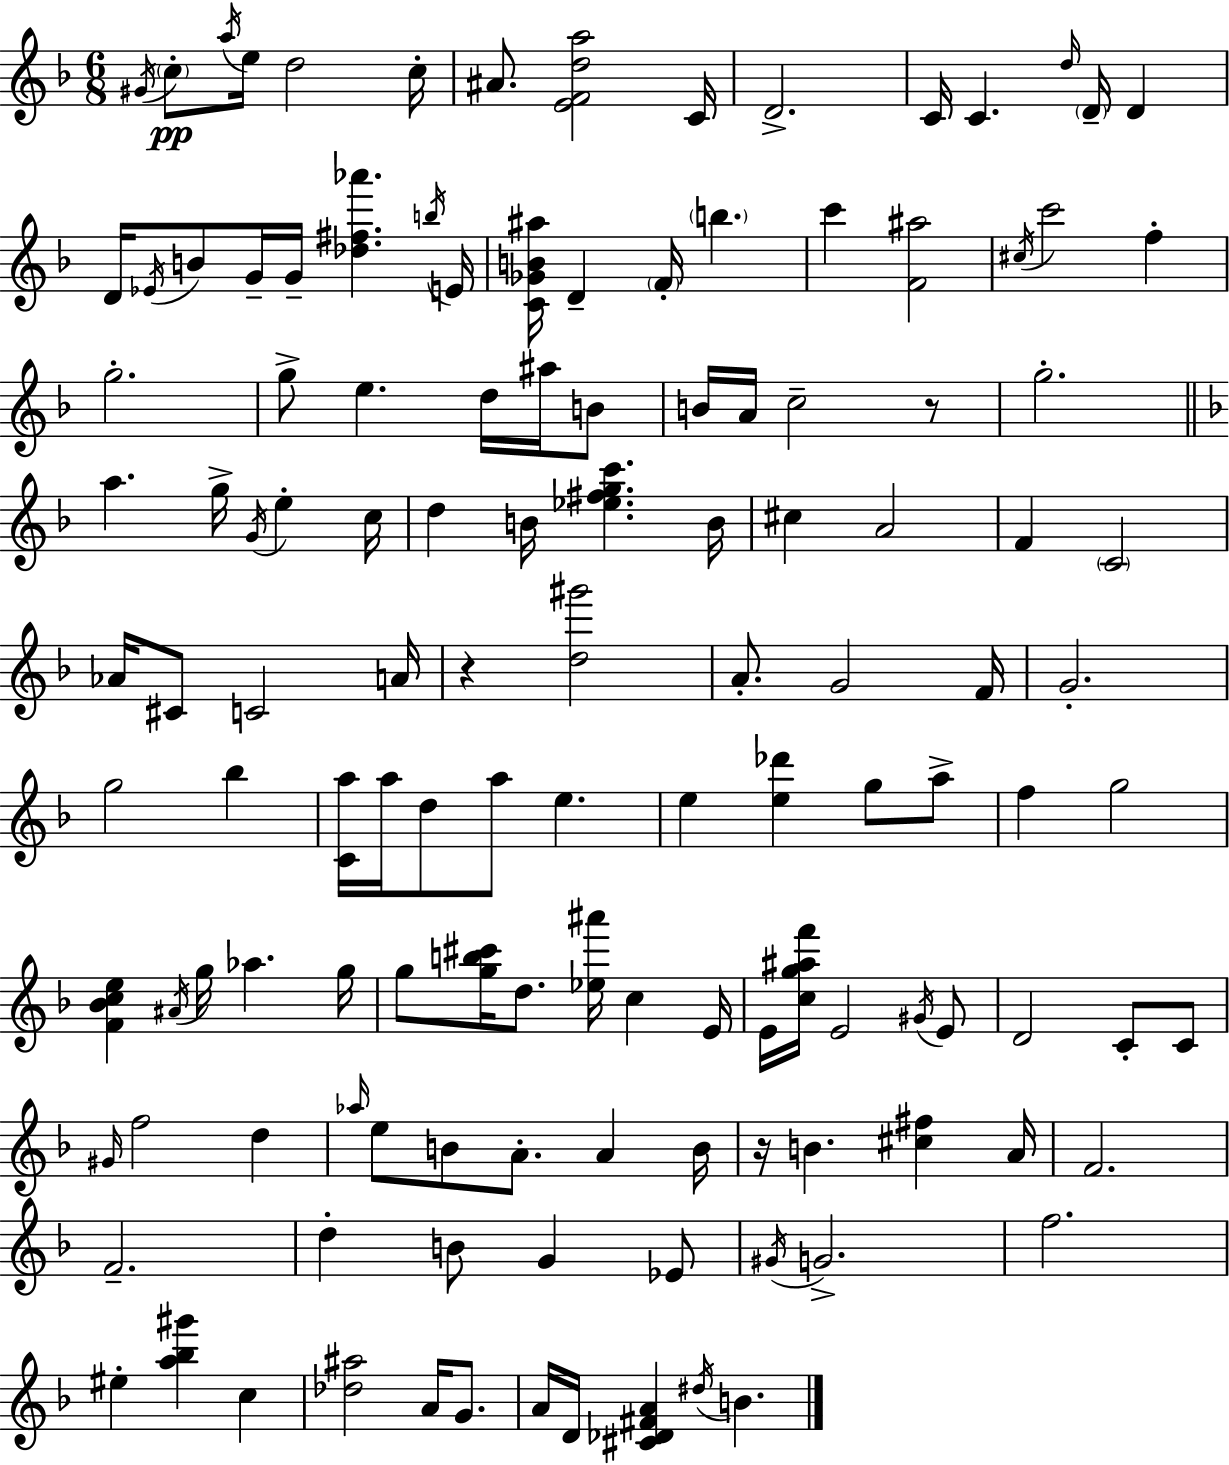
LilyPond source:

{
  \clef treble
  \numericTimeSignature
  \time 6/8
  \key f \major
  \acciaccatura { gis'16 }\pp \parenthesize c''8-. \acciaccatura { a''16 } e''16 d''2 c''16-. | ais'8. <e' f' d'' a''>2 c'16 | d'2.-> | c'16 c'4. \grace { d''16 } \parenthesize d'16-- d'4 | \break d'16 \acciaccatura { ees'16 } b'8 g'16-- g'16-- <des'' fis'' aes'''>4. \acciaccatura { b''16 } e'16 | <c' ges' b' ais''>16 d'4-- \parenthesize f'16-. \parenthesize b''4. | c'''4 <f' ais''>2 | \acciaccatura { cis''16 } c'''2 f''4-. | \break g''2.-. | g''8-> e''4. d''16 ais''16 b'8 | b'16 a'16 c''2-- r8 | g''2.-. | \break \bar "||" \break \key d \minor a''4. g''16-> \acciaccatura { g'16 } e''4-. c''16 | d''4 b'16 <ees'' fis'' g'' c'''>4. b'16 | cis''4 a'2 | f'4 \parenthesize c'2 | \break aes'16 cis'8 c'2 a'16 | r4 <d'' gis'''>2 | a'8.-. g'2 f'16 | g'2.-. | \break g''2 bes''4 | <c' a''>16 a''16 d''8 a''8 e''4. | e''4 <e'' des'''>4 g''8 a''8-> | f''4 g''2 | \break <f' bes' c'' e''>4 \acciaccatura { ais'16 } g''16 aes''4. g''16 | g''8 <g'' b'' cis'''>16 d''8. <ees'' ais'''>16 c''4 e'16 | e'16 <c'' g'' ais'' f'''>16 e'2 \acciaccatura { gis'16 } e'8 | d'2 c'8-. c'8 | \break \grace { gis'16 } f''2 d''4 | \grace { aes''16 } e''8 b'8 a'8.-. a'4 b'16 | r16 b'4. <cis'' fis''>4 a'16 | f'2. | \break f'2.-- | d''4-. b'8 g'4 ees'8 | \acciaccatura { gis'16 } g'2.-> | f''2. | \break eis''4-. <a'' bes'' gis'''>4 c''4 | <des'' ais''>2 a'16 g'8. | a'16 d'16 <cis' des' fis' a'>4 \acciaccatura { dis''16 } b'4. | \bar "|."
}